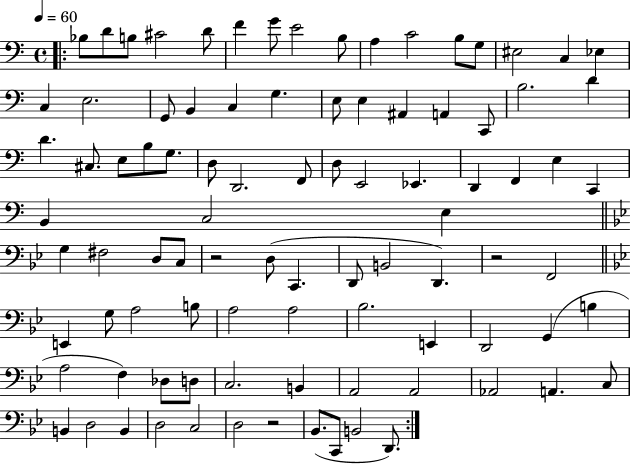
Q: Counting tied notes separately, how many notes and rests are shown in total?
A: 92